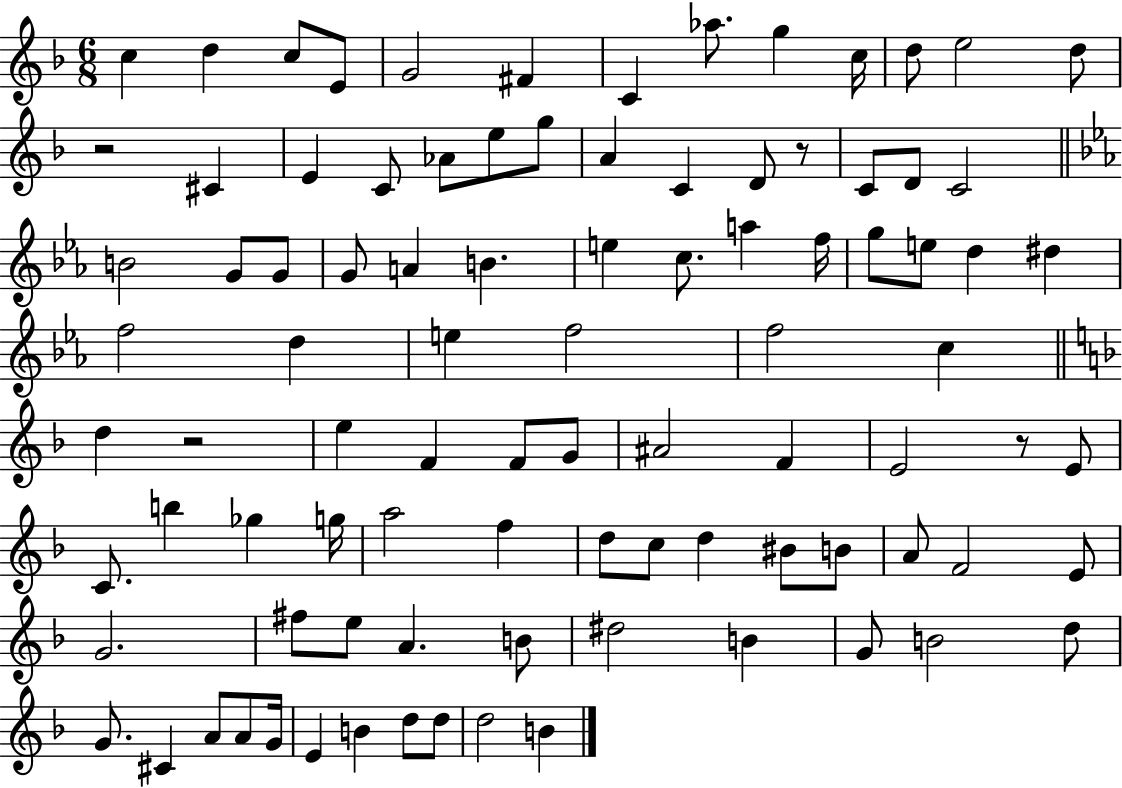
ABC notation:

X:1
T:
M:6/8
L:1/8
K:F
c2 d2 c E | G4 ^F2 | C2 _a3/2 g2 c/2 | d e4 d |
z4 ^C2 | E2 C _A e g | A2 C2 D z | C D C4 ||
K:Eb
=B4 G G | G =A2 =B3 | =e2 c3/2 =a2 f/2 | g =e d2 ^d2 |
f4 d2 | =e2 f4 | f4 c2 ||
K:F
d2 z4 | e2 F2 F G | ^A4 F2 | E4 z E |
C3/2 =b2 _g2 =g/2 | a4 f2 | d c d2 ^B =B | A F4 E |
G6 | ^f e A3 =B | ^d4 =B2 | G =B4 d |
G3/2 ^C2 A A G/2 | E2 =B2 d d | d4 =B2 |]